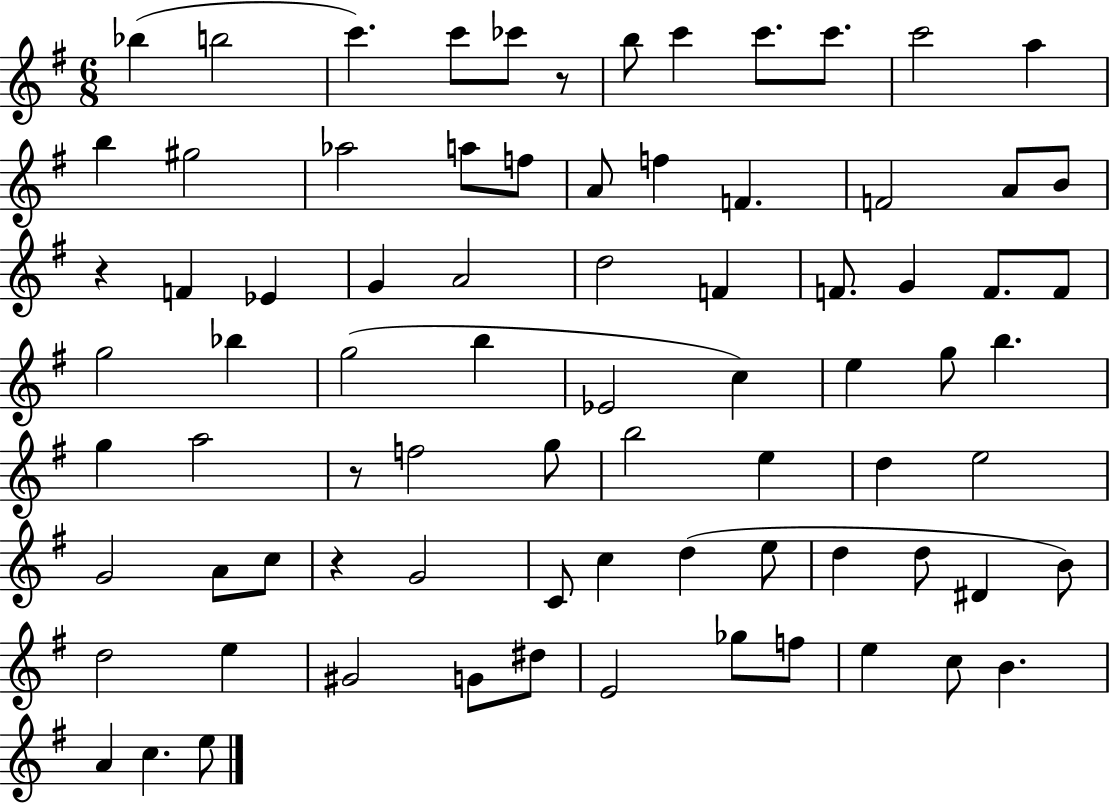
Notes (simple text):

Bb5/q B5/h C6/q. C6/e Cb6/e R/e B5/e C6/q C6/e. C6/e. C6/h A5/q B5/q G#5/h Ab5/h A5/e F5/e A4/e F5/q F4/q. F4/h A4/e B4/e R/q F4/q Eb4/q G4/q A4/h D5/h F4/q F4/e. G4/q F4/e. F4/e G5/h Bb5/q G5/h B5/q Eb4/h C5/q E5/q G5/e B5/q. G5/q A5/h R/e F5/h G5/e B5/h E5/q D5/q E5/h G4/h A4/e C5/e R/q G4/h C4/e C5/q D5/q E5/e D5/q D5/e D#4/q B4/e D5/h E5/q G#4/h G4/e D#5/e E4/h Gb5/e F5/e E5/q C5/e B4/q. A4/q C5/q. E5/e